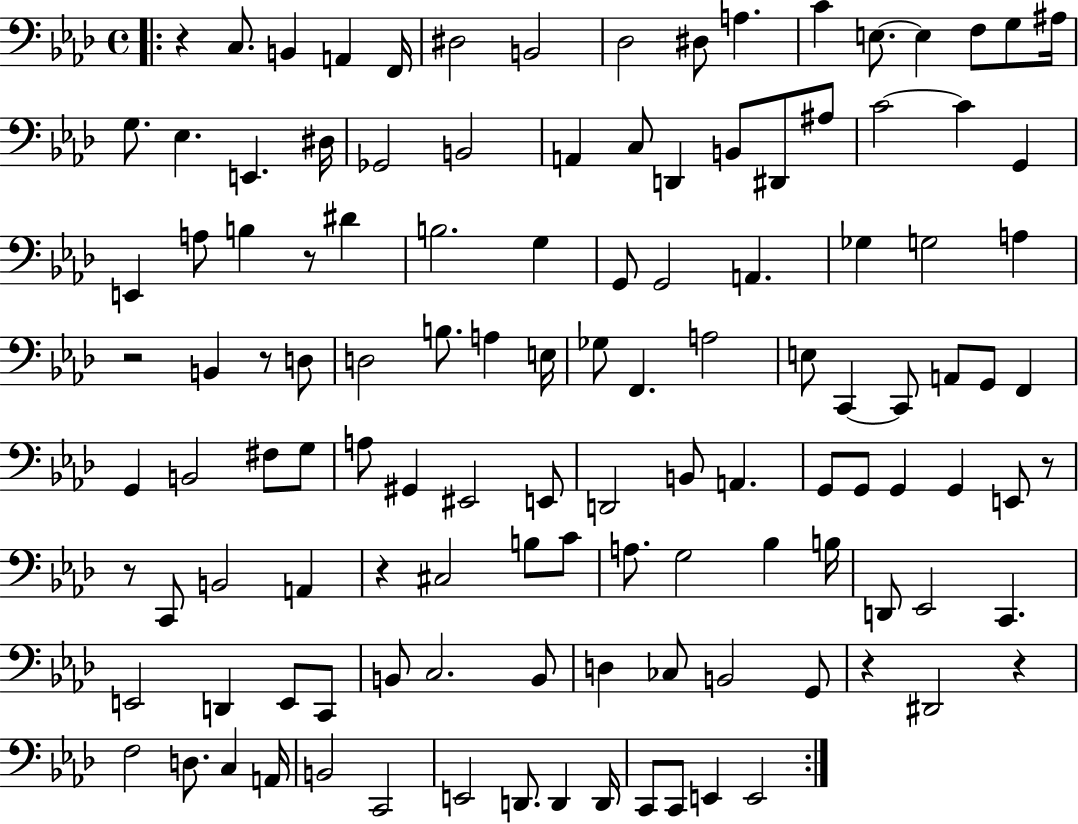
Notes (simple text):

R/q C3/e. B2/q A2/q F2/s D#3/h B2/h Db3/h D#3/e A3/q. C4/q E3/e. E3/q F3/e G3/e A#3/s G3/e. Eb3/q. E2/q. D#3/s Gb2/h B2/h A2/q C3/e D2/q B2/e D#2/e A#3/e C4/h C4/q G2/q E2/q A3/e B3/q R/e D#4/q B3/h. G3/q G2/e G2/h A2/q. Gb3/q G3/h A3/q R/h B2/q R/e D3/e D3/h B3/e. A3/q E3/s Gb3/e F2/q. A3/h E3/e C2/q C2/e A2/e G2/e F2/q G2/q B2/h F#3/e G3/e A3/e G#2/q E#2/h E2/e D2/h B2/e A2/q. G2/e G2/e G2/q G2/q E2/e R/e R/e C2/e B2/h A2/q R/q C#3/h B3/e C4/e A3/e. G3/h Bb3/q B3/s D2/e Eb2/h C2/q. E2/h D2/q E2/e C2/e B2/e C3/h. B2/e D3/q Cb3/e B2/h G2/e R/q D#2/h R/q F3/h D3/e. C3/q A2/s B2/h C2/h E2/h D2/e. D2/q D2/s C2/e C2/e E2/q E2/h